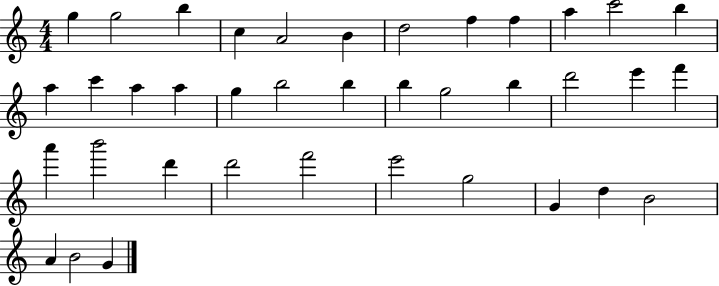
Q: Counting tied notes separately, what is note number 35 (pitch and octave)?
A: B4